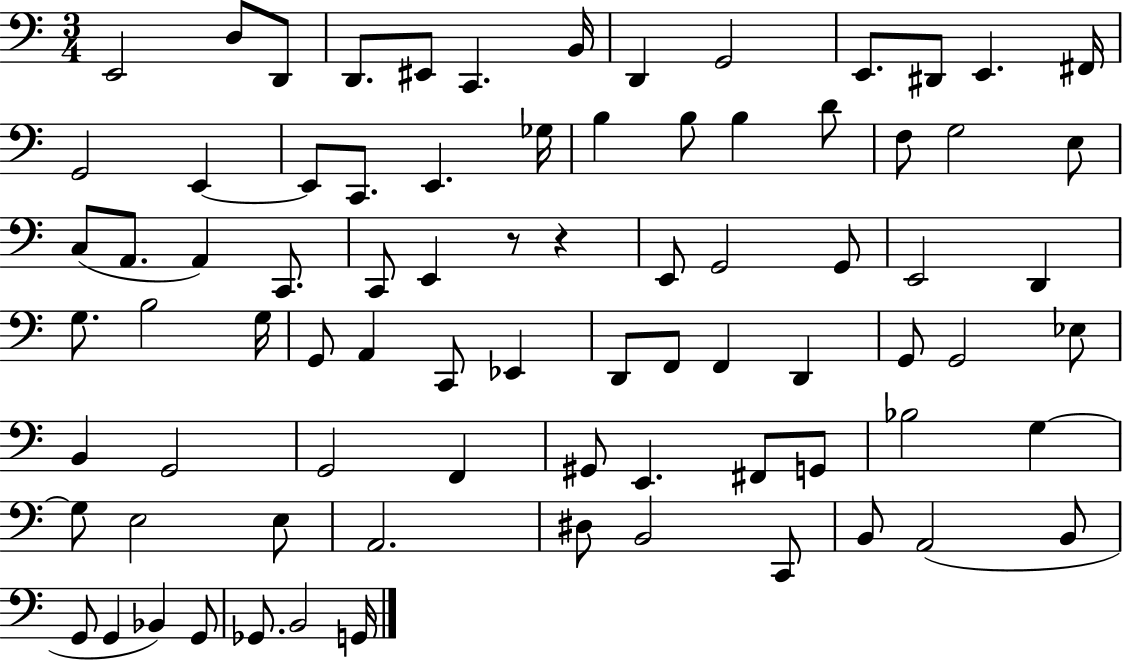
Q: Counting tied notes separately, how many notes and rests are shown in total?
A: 80